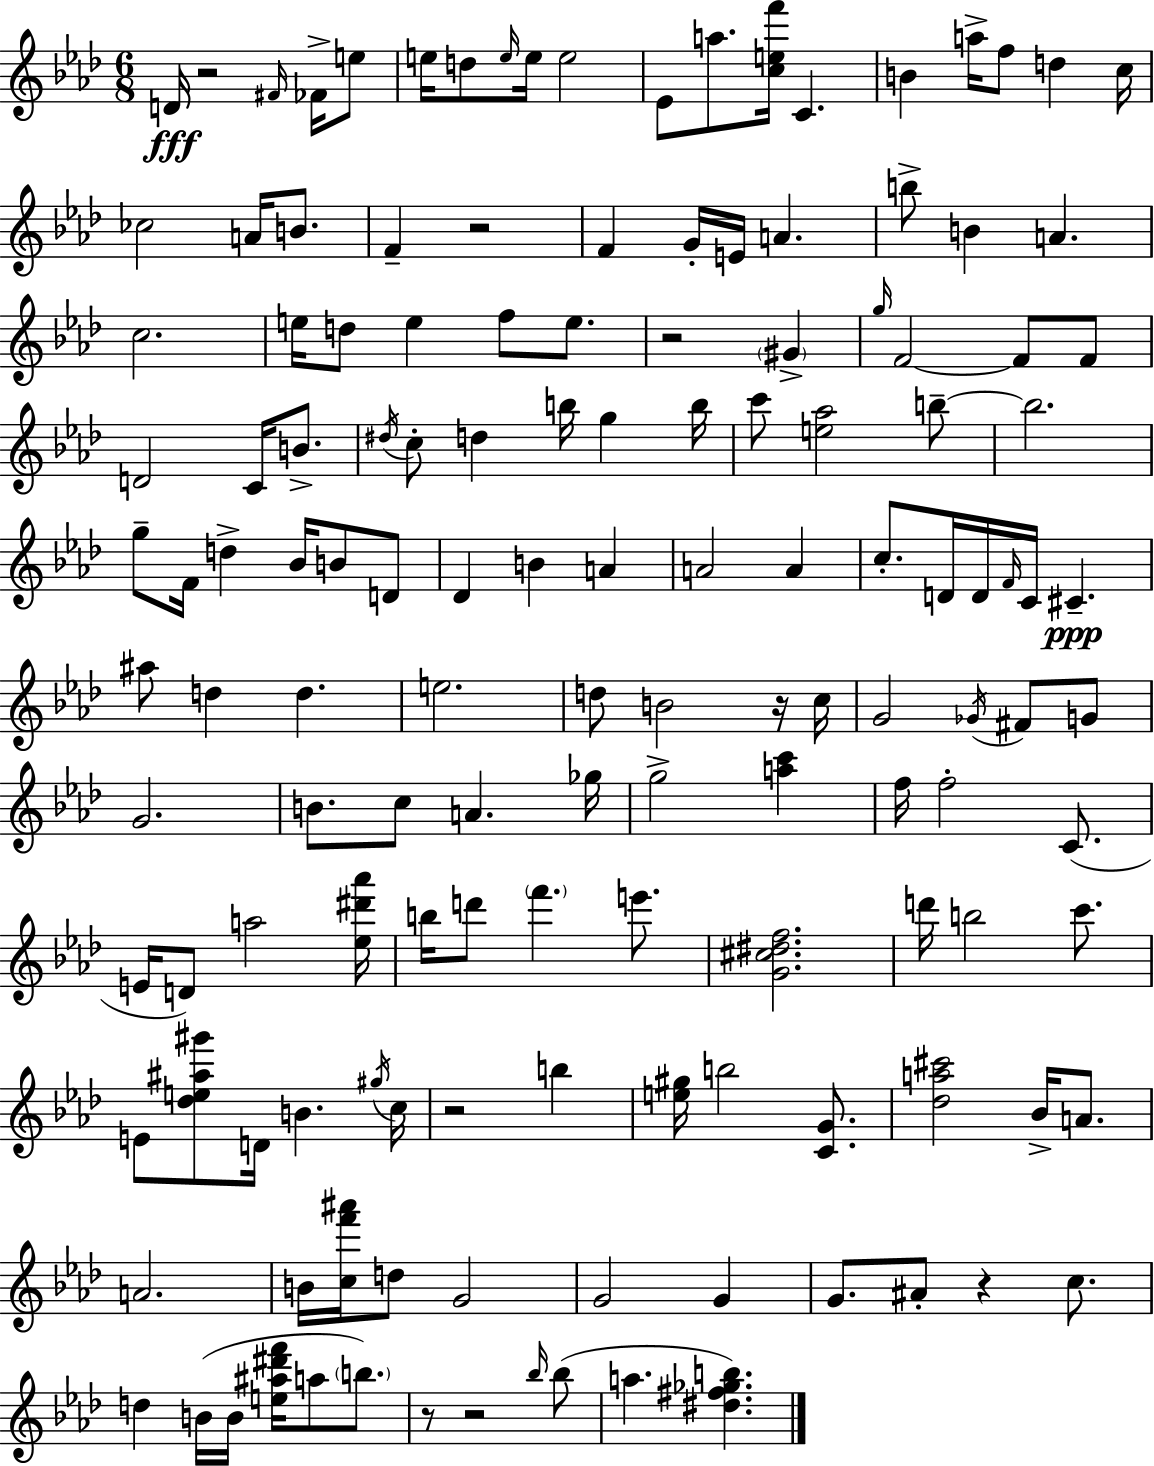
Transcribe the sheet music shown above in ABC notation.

X:1
T:
M:6/8
L:1/8
K:Fm
!fff!=D/2 z4 {^F/2} !accent!_F/2 =e | =e/2 =d {=e/2} =e/2 =e4 | E =a3/2 [c=ef']/2 C3 | =B2 !accent!=a/2 f =d2 c/2 |
_c4 =A/2 =B3/2 | !tenuto!F2 z4 | F2 .G/2 =E/2 =A3 | !accent!=b =B2 =A3 |
c6 | =e/2 =d =e2 f =e3/2 | z4 !accent!^G2 | {g/2} F4- F F |
=D4 C/2 !accent!=B3/2 | {/^d/2} .c =d2 =b/2 g2 =b/2 | c' [=ea]4 !tenuto!=b- | =b6 |
!tenuto!g F/2 !accent!=d2 B/2 =B =D | D2 =B2 =A2 | =A4 =A2 | .c3/2 =D/2 =D/2 {F/2} C/2 !ppp!!tenuto!^C3 |
^a =d2 =d3 | =e6 | =d =B4 z/2 c/2 | G4 {/_G/2} ^F =G |
G6 | =B3/2 c =A3 _g/2 | !accent!g4 [=ac']2 | f/2 .f4 (C3/2 |
=E/2 =D) =a4 [_e^d'_a']/2 | =b/2 =d' f'3 =e'3/2 | [G^c^df]6 | =d'/2 =b4 c'3/2 |
=E [d=e^a^g'] =D/2 =B3 {/^g/2} c/2 | z4 =b2 | [=e^g]/2 =b4 [C=G]3/2 | [d=a^c']4 !accent!B/2 =A3/2 |
=A6 | =B/2 [cf'^a']/2 =d G4 | G4 G2 | G3/2 .^A z2 c3/2 |
=d2 (=B/2 =B/2 [=e^a^d'f']/2 =a =b3/2) | z z4 {b/2} (b | =a3 [^d^f_g=b]3) |]